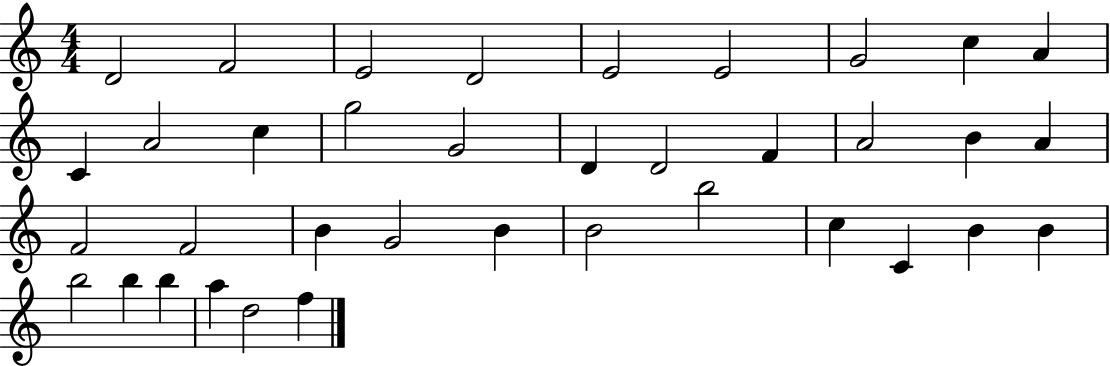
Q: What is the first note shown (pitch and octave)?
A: D4